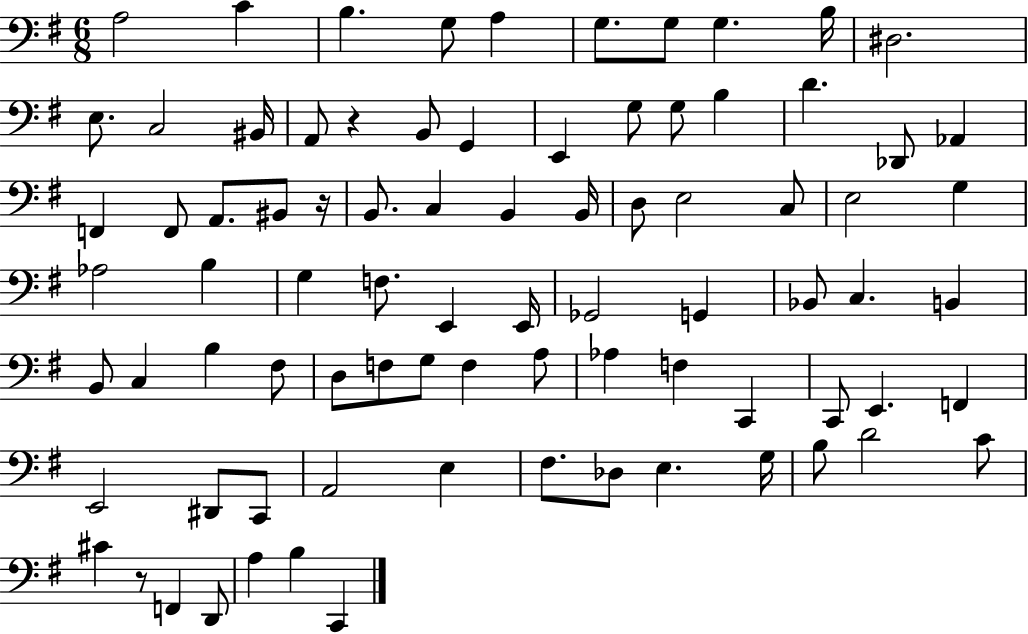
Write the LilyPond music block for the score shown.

{
  \clef bass
  \numericTimeSignature
  \time 6/8
  \key g \major
  a2 c'4 | b4. g8 a4 | g8. g8 g4. b16 | dis2. | \break e8. c2 bis,16 | a,8 r4 b,8 g,4 | e,4 g8 g8 b4 | d'4. des,8 aes,4 | \break f,4 f,8 a,8. bis,8 r16 | b,8. c4 b,4 b,16 | d8 e2 c8 | e2 g4 | \break aes2 b4 | g4 f8. e,4 e,16 | ges,2 g,4 | bes,8 c4. b,4 | \break b,8 c4 b4 fis8 | d8 f8 g8 f4 a8 | aes4 f4 c,4 | c,8 e,4. f,4 | \break e,2 dis,8 c,8 | a,2 e4 | fis8. des8 e4. g16 | b8 d'2 c'8 | \break cis'4 r8 f,4 d,8 | a4 b4 c,4 | \bar "|."
}